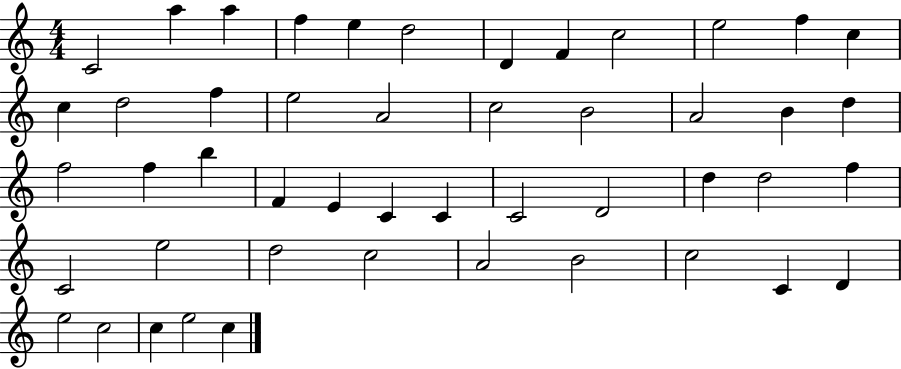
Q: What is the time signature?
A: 4/4